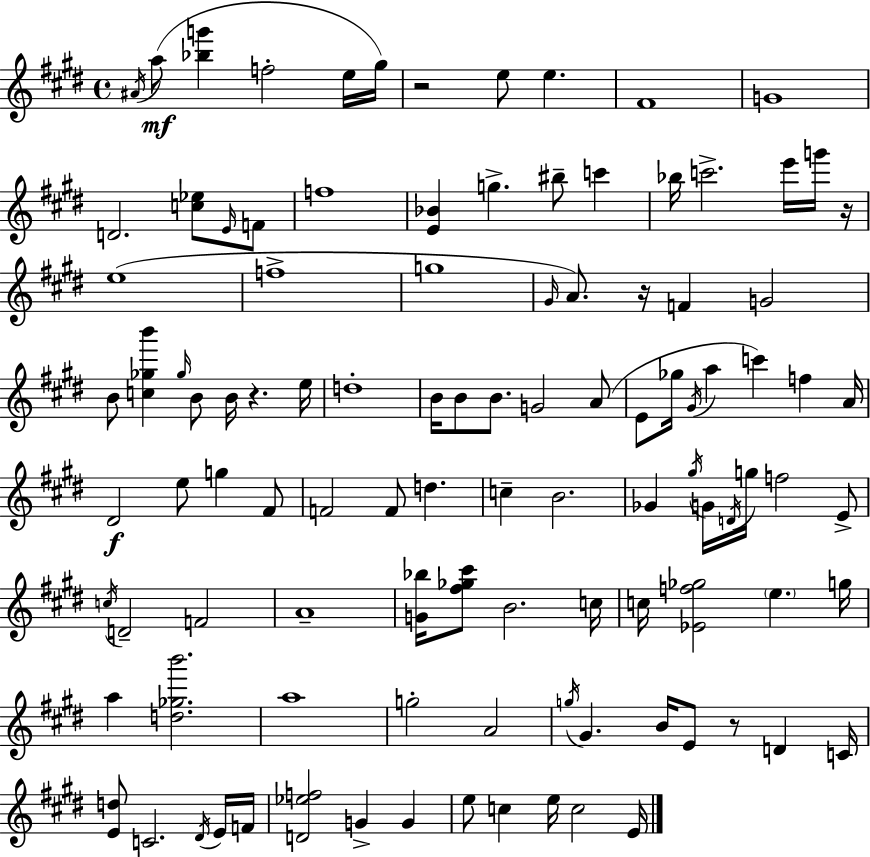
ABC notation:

X:1
T:
M:C
L:1/8
K:E
{/^A/2} (!mf!=a [_b=g']2 .=f4 e/2 ^g/2) | z4 e e3 | F8 | =G8 |
=D6 [=c_e] {=E/2} =F | =f8 | [E_B]2 !accent!=g3 !tenuto!^b =c'2 | _b/2 !accent!=c'6 e'/2 =g'/2 z/2 |
(e8 | !accent!=f8 | =g8 | {G/2} A3/2) z/2 =F2 =G4 |
B [=c_gb']2 {_g/2} B B/2 z3 e/2 | .=d8 | B/2 B B3/2 =G4 (A | E _g/2 {/^G/2} a2 =c'2) =f2 A/2 |
!f!D4 e =g2 F | =F4 =F =d3 | !tenuto!=c2 B6 | _G2 {/^g/2} =G/2 {/=D/2} =g/2 =f4 !accent!E |
{/=c/2} !tenuto!=D4 =F4 | !tenuto!A8 | [=G_b]/2 [f_gc'] =B6 =c/2 | =c/2 [_E=f_g]4 =e3 =g/2 |
a2 [=d_gb']6 | a8 | .=g4 A4 | {/=g/2} ^G3 B/2 E z =D2 =C/2 |
[E=d] =C6 {/^D/2} E/2 =F/2 | [=D_e=f]4 !accent!=G2 =G2 | e =c2 e/2 =c4 E/2 |]